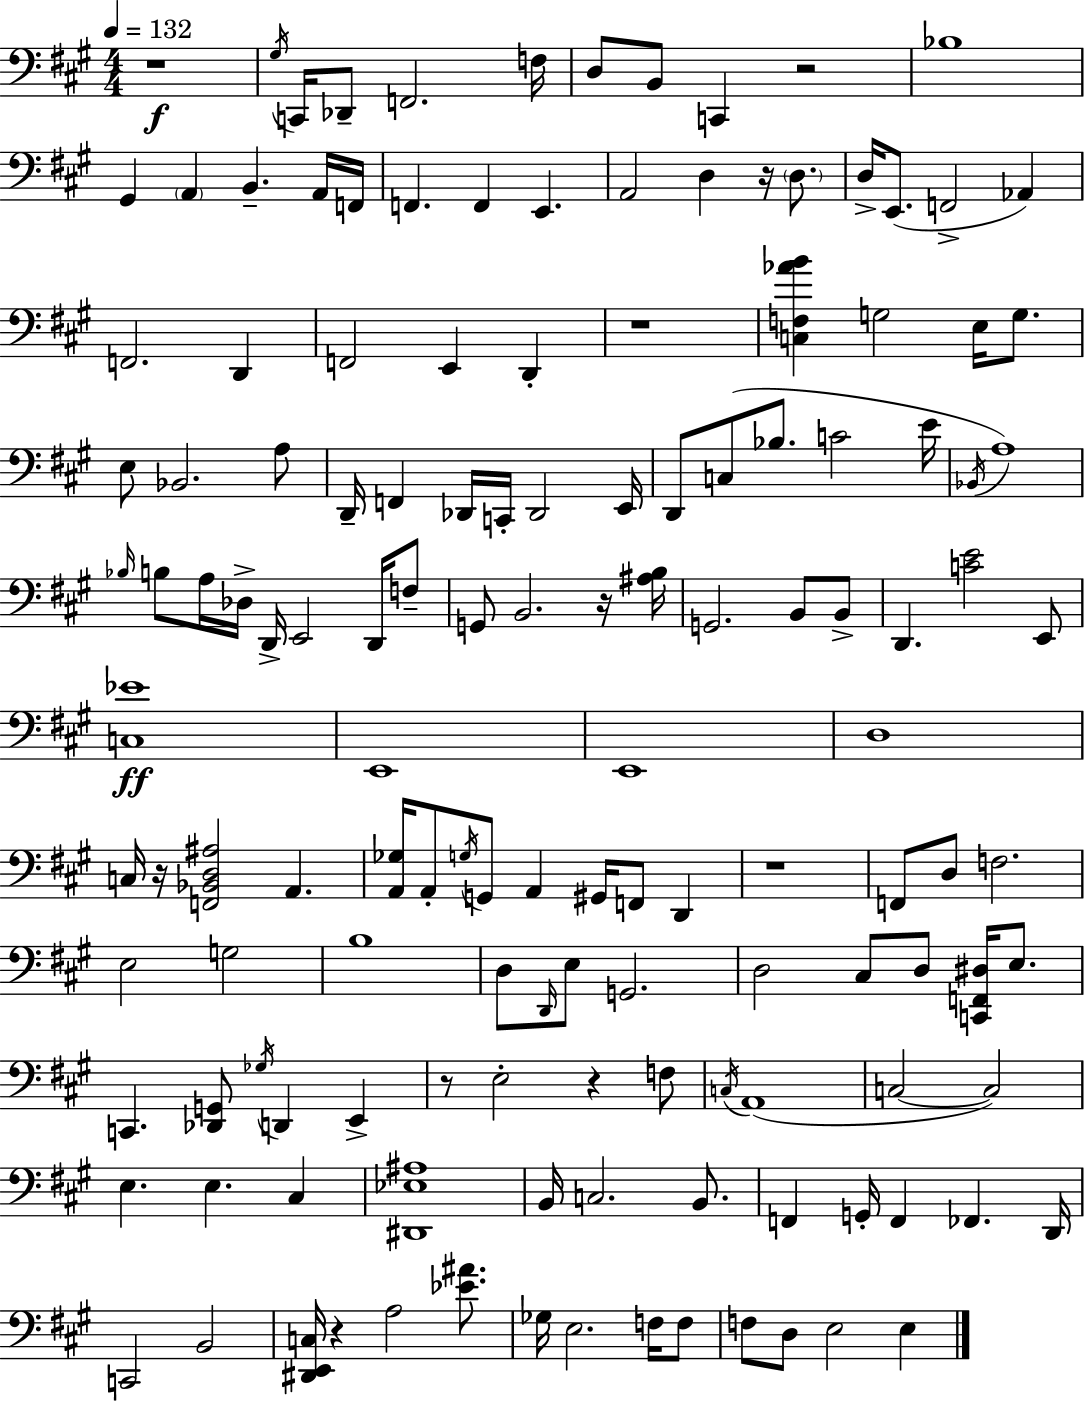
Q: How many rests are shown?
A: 10